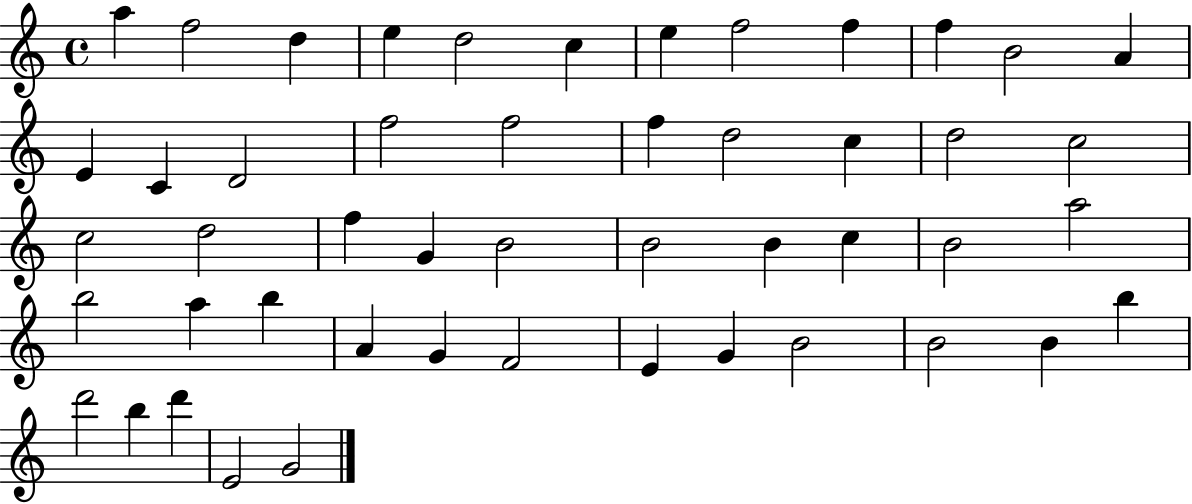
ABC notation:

X:1
T:
M:C
L:1/8
K:C
a2 f4 d2 | e2 d4 c2 | e2 f4 f2 | f2 B4 A2 |
E2 C2 D4 | f4 f4 | f2 d4 c2 | d4 c4 |
c4 d4 | f2 G2 B4 | B4 B2 c2 | B4 a4 |
b4 a2 b2 | A2 G2 F4 | E2 G2 B4 | B4 B2 b2 |
d'4 b2 d'2 | E4 G4 |]